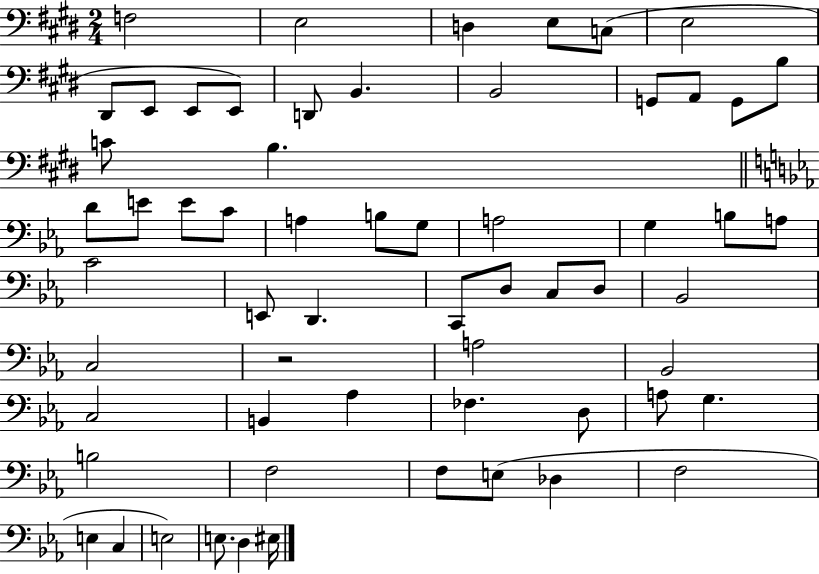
{
  \clef bass
  \numericTimeSignature
  \time 2/4
  \key e \major
  f2 | e2 | d4 e8 c8( | e2 | \break dis,8 e,8 e,8 e,8) | d,8 b,4. | b,2 | g,8 a,8 g,8 b8 | \break c'8 b4. | \bar "||" \break \key c \minor d'8 e'8 e'8 c'8 | a4 b8 g8 | a2 | g4 b8 a8 | \break c'2 | e,8 d,4. | c,8 d8 c8 d8 | bes,2 | \break c2 | r2 | a2 | bes,2 | \break c2 | b,4 aes4 | fes4. d8 | a8 g4. | \break b2 | f2 | f8 e8( des4 | f2 | \break e4 c4 | e2) | e8. d4 eis16 | \bar "|."
}